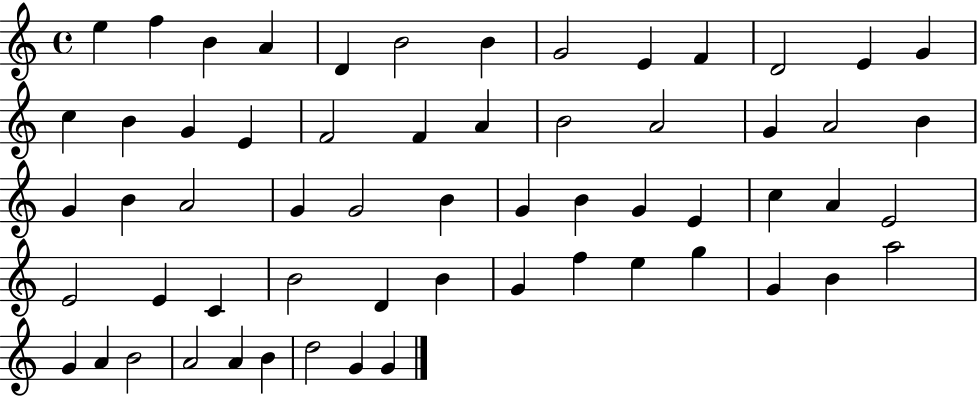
X:1
T:
M:C
L:1/8
K:C
e2 f2 B2 A2 | D2 B4 B2 | G4 E2 F2 | D4 E2 G2 |
c2 B2 G2 E2 | F4 F2 A2 | B4 A4 | G2 A4 B2 |
G2 B2 A4 | G2 G4 B2 | G2 B2 G2 E2 | c2 A2 E4 |
E4 E2 C2 | B4 D2 B2 | G2 f2 e2 g2 | G2 B2 a4 |
G2 A2 B4 | A4 A2 B2 | d4 G2 G2 |]